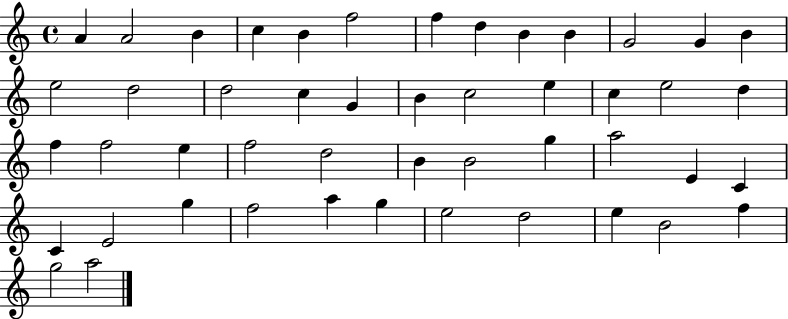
A4/q A4/h B4/q C5/q B4/q F5/h F5/q D5/q B4/q B4/q G4/h G4/q B4/q E5/h D5/h D5/h C5/q G4/q B4/q C5/h E5/q C5/q E5/h D5/q F5/q F5/h E5/q F5/h D5/h B4/q B4/h G5/q A5/h E4/q C4/q C4/q E4/h G5/q F5/h A5/q G5/q E5/h D5/h E5/q B4/h F5/q G5/h A5/h